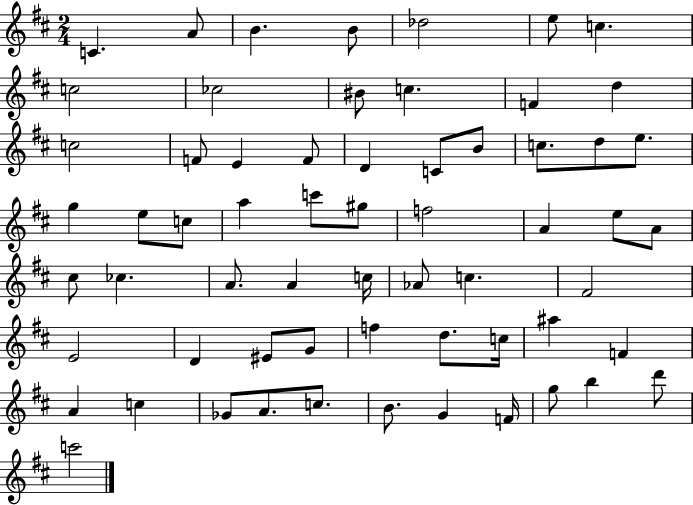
X:1
T:
M:2/4
L:1/8
K:D
=C3 A | B3 B | _d4 | e =c3 |
=c4 | _c4 | ^B =c3 | =F2 d2 |
=c4 | =F E2 =F | D2 =C B | =c3/2 d e3/2 |
g2 e =c | a2 =c' ^g | =f4 | A2 e A |
c _c3 | A3/2 A2 =c/2 | _A =c3 | F4 |
E4 | D2 ^E G | =f2 d3/2 =c/2 | ^a2 =F2 |
A2 =c2 | _G A3/2 =c3/2 | B3/2 G2 =F/2 | g b2 d' |
=c'4 |]